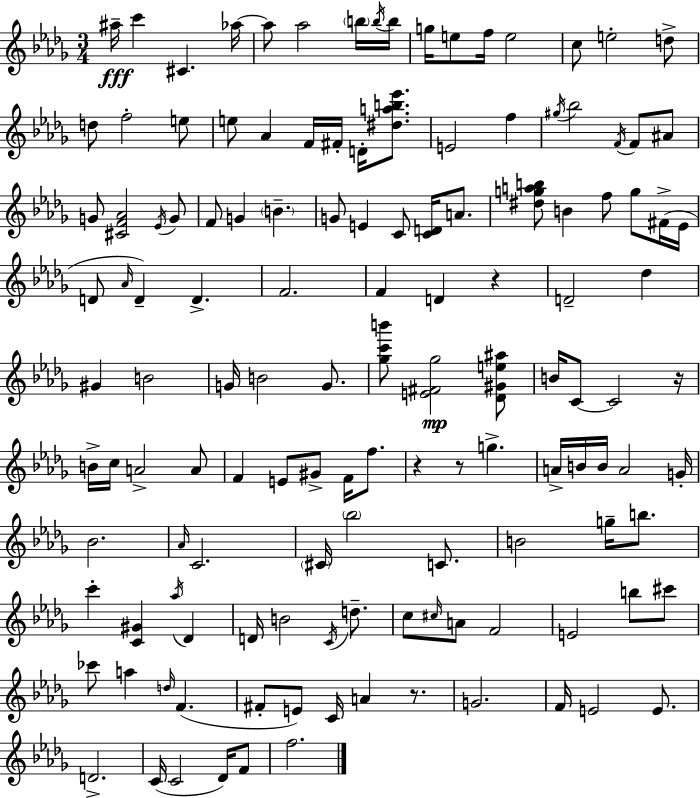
X:1
T:
M:3/4
L:1/8
K:Bbm
!fff!!tenuto!^a/2 c'2 ^C3 _a/2- | a a4 =b/2 {/=b/2} =b/2 | =g/2 =e f/2 =e4 | c .=e4 !accent!=d |
=d .f4 =e | =e A2 F/2 .^F/2 .=D/2 [^d=a=b_e']3/2 | =E4 f2 | {/^g/2} b4 {/F/2} F ^A |
=G [^CFA]4 {/E/2} =G | F =G2 !tenuto!=B3 | =G =E2 C [C=D]/2 =A3/2 | [^d=g=a=b] =B2 f =g (!accent!^F/2 E/2 |
=D {A/2} !tenuto!=D2) !accent!=D3 | F6 | F2 =D2 z2 | !tenuto!=D4 _d2 |
^G2 =B4 | =G/2 =B4 =G3/2 | [gc'=b'] !mp![=E^Fg]4 [D^G=e^a] | =B/2 C- C4 z/2 |
!accent!=B/2 c/2 !accent!=A4 =A | F2 =E !accent!^G F/2 f3/2 | z2 z !accent!=g3 | !accent!=A/2 =B/2 =B/2 =A4 .=G/2 |
B6 | {A/2} C6 | ^C/2 b4 =C3/2 | =B4 !tenuto!=g/2 =b3/2 |
.c'2 [C^G]2 {/a/2} D2 | =D/2 =B4 {/C/2} !tenuto!=d3/2 | c {^c/2} =A F4 | =E4 =b ^c' |
_c' =a2 {=d/2} (F3 | .^F =E) C/2 =A2 z3/2 | =G6 | F/2 =E4 =E3/2 |
!accent!=D6 | (C/2 C4 D/2) F | f6 |]